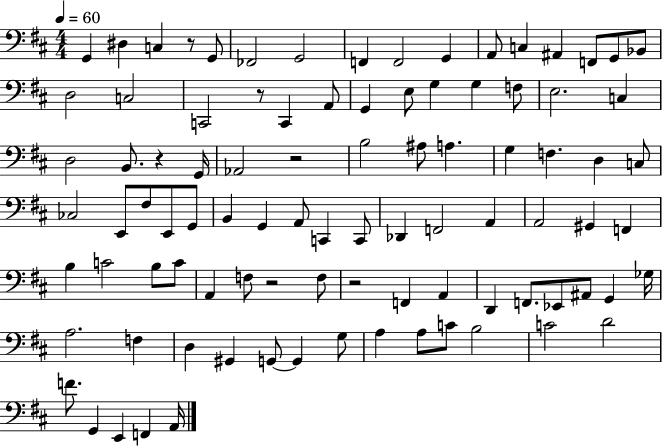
G2/q D#3/q C3/q R/e G2/e Fb2/h G2/h F2/q F2/h G2/q A2/e C3/q A#2/q F2/e G2/e Bb2/e D3/h C3/h C2/h R/e C2/q A2/e G2/q E3/e G3/q G3/q F3/e E3/h. C3/q D3/h B2/e. R/q G2/s Ab2/h R/h B3/h A#3/e A3/q. G3/q F3/q. D3/q C3/e Cb3/h E2/e F#3/e E2/e G2/e B2/q G2/q A2/e C2/q C2/e Db2/q F2/h A2/q A2/h G#2/q F2/q B3/q C4/h B3/e C4/e A2/q F3/e R/h F3/e R/h F2/q A2/q D2/q F2/e. Eb2/e A#2/e G2/q Gb3/s A3/h. F3/q D3/q G#2/q G2/e G2/q G3/e A3/q A3/e C4/e B3/h C4/h D4/h F4/e. G2/q E2/q F2/q A2/s